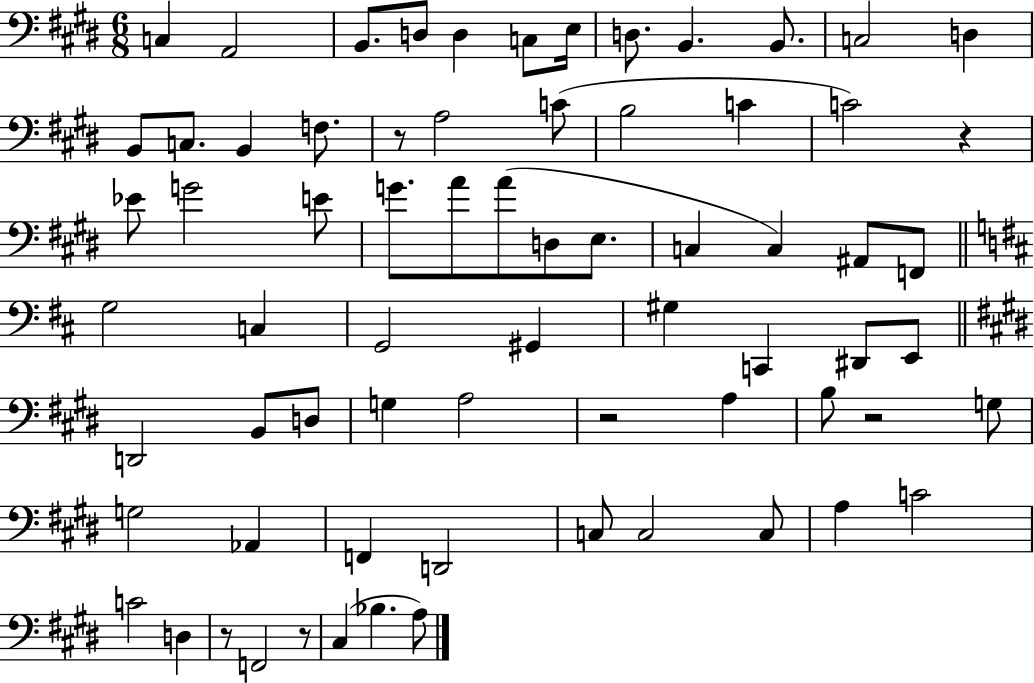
X:1
T:
M:6/8
L:1/8
K:E clef=bass
=C,2 A,,4 | B,,3/2 =D, =D,2 =C, E,/2 | =D,3/2 B,,3 B,,3/2 | =C,4 =D,2 |
B,, =C,3/2 B,,2 =F,3/2 | z A,4 (=C | B,4 =C2 | =C4) z2 |
_E =G4 =E | =G3/2 A (A =D, E,3/2 | =C,2 =C,2) ^A,, =F,, ||
K:D clef=bass
G,4 =C,2 | G,,4 ^G,,2 | ^G,2 =C,,2 ^D,, E,, ||
K:E clef=bass
=D,,4 B,, =D, | =G,2 A,4 | z4 A,2 | B, z4 =G, |
=G,4 _A,,2 | =F,,2 =D,,4 | =C, =C,4 =C, | A,2 =C4 |
=C4 =D,2 | z =F,,4 z | (C,2 _B,3 A,) |]